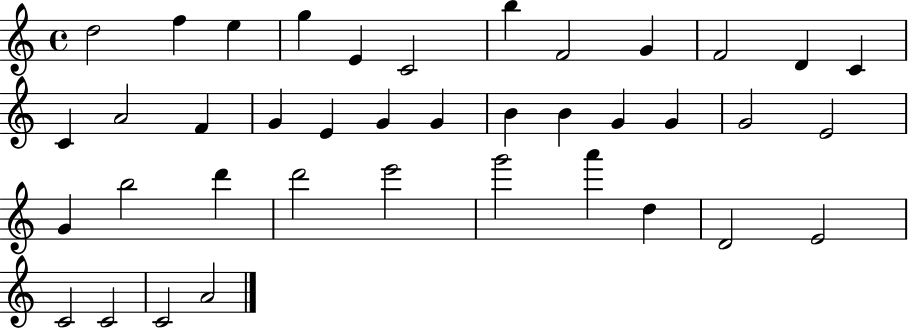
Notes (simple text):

D5/h F5/q E5/q G5/q E4/q C4/h B5/q F4/h G4/q F4/h D4/q C4/q C4/q A4/h F4/q G4/q E4/q G4/q G4/q B4/q B4/q G4/q G4/q G4/h E4/h G4/q B5/h D6/q D6/h E6/h G6/h A6/q D5/q D4/h E4/h C4/h C4/h C4/h A4/h